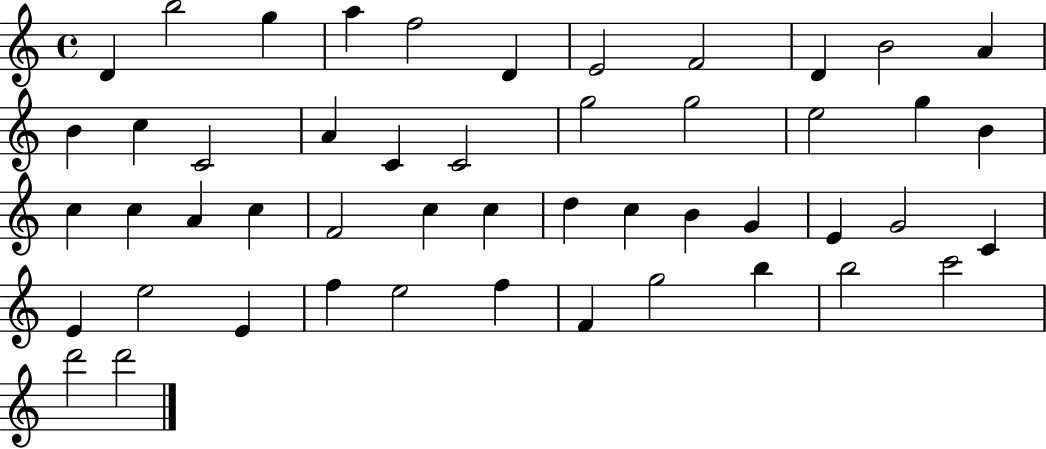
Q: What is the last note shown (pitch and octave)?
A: D6